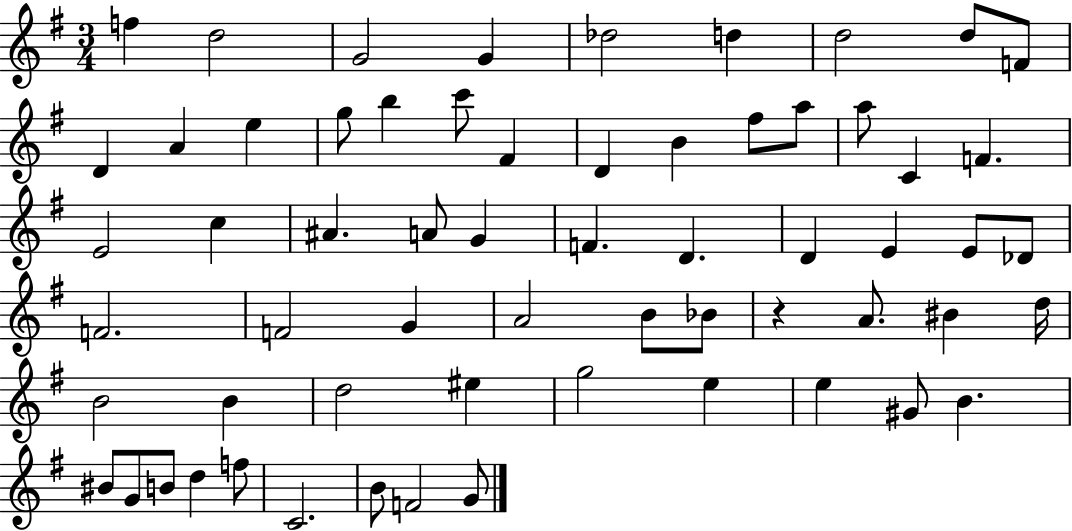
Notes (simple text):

F5/q D5/h G4/h G4/q Db5/h D5/q D5/h D5/e F4/e D4/q A4/q E5/q G5/e B5/q C6/e F#4/q D4/q B4/q F#5/e A5/e A5/e C4/q F4/q. E4/h C5/q A#4/q. A4/e G4/q F4/q. D4/q. D4/q E4/q E4/e Db4/e F4/h. F4/h G4/q A4/h B4/e Bb4/e R/q A4/e. B#4/q D5/s B4/h B4/q D5/h E#5/q G5/h E5/q E5/q G#4/e B4/q. B#4/e G4/e B4/e D5/q F5/e C4/h. B4/e F4/h G4/e